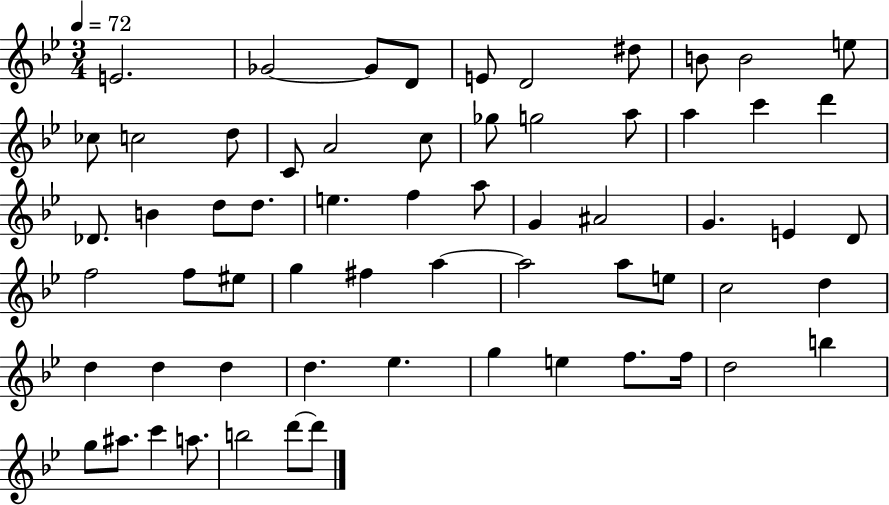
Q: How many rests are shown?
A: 0